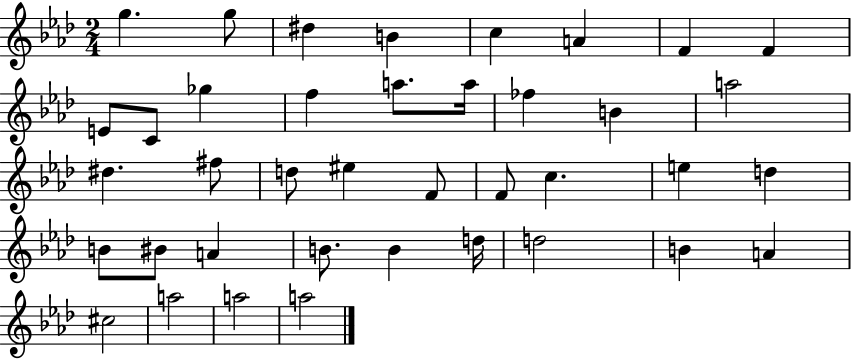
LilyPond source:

{
  \clef treble
  \numericTimeSignature
  \time 2/4
  \key aes \major
  g''4. g''8 | dis''4 b'4 | c''4 a'4 | f'4 f'4 | \break e'8 c'8 ges''4 | f''4 a''8. a''16 | fes''4 b'4 | a''2 | \break dis''4. fis''8 | d''8 eis''4 f'8 | f'8 c''4. | e''4 d''4 | \break b'8 bis'8 a'4 | b'8. b'4 d''16 | d''2 | b'4 a'4 | \break cis''2 | a''2 | a''2 | a''2 | \break \bar "|."
}